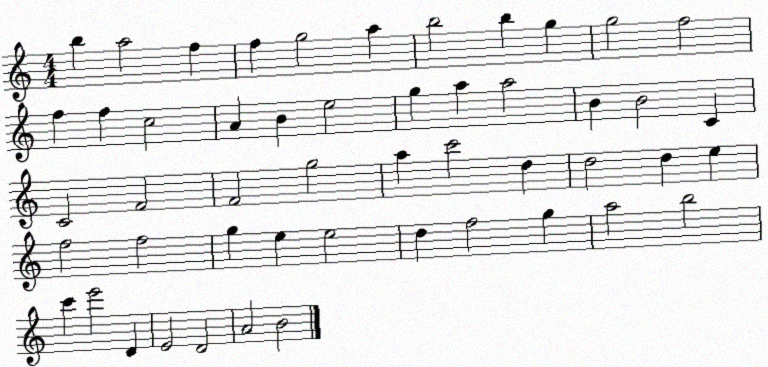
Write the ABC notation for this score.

X:1
T:
M:4/4
L:1/8
K:C
b2 a4 f2 | f2 g4 a2 | b4 b2 g2 | g4 f4 |
f2 f2 c4 | A2 B2 e4 | g2 a2 a4 | B2 B4 C2 |
C4 F4 | F4 g4 | a2 c'4 d2 | d4 d2 e2 |
f4 f4 | g2 e2 e4 | d2 f4 g2 | a4 b4 |
c'2 e'4 D2 | E4 D4 | A4 B4 |]